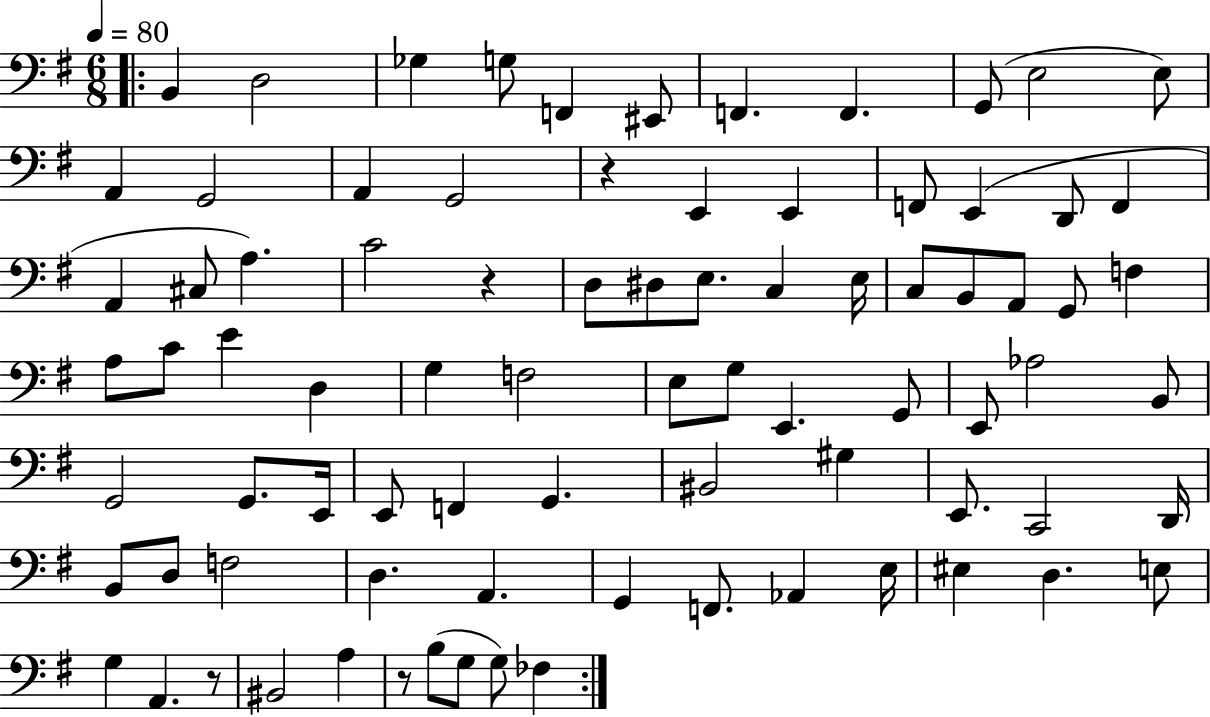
{
  \clef bass
  \numericTimeSignature
  \time 6/8
  \key g \major
  \tempo 4 = 80
  \repeat volta 2 { \bar ".|:" b,4 d2 | ges4 g8 f,4 eis,8 | f,4. f,4. | g,8( e2 e8) | \break a,4 g,2 | a,4 g,2 | r4 e,4 e,4 | f,8 e,4( d,8 f,4 | \break a,4 cis8 a4.) | c'2 r4 | d8 dis8 e8. c4 e16 | c8 b,8 a,8 g,8 f4 | \break a8 c'8 e'4 d4 | g4 f2 | e8 g8 e,4. g,8 | e,8 aes2 b,8 | \break g,2 g,8. e,16 | e,8 f,4 g,4. | bis,2 gis4 | e,8. c,2 d,16 | \break b,8 d8 f2 | d4. a,4. | g,4 f,8. aes,4 e16 | eis4 d4. e8 | \break g4 a,4. r8 | bis,2 a4 | r8 b8( g8 g8) fes4 | }
}